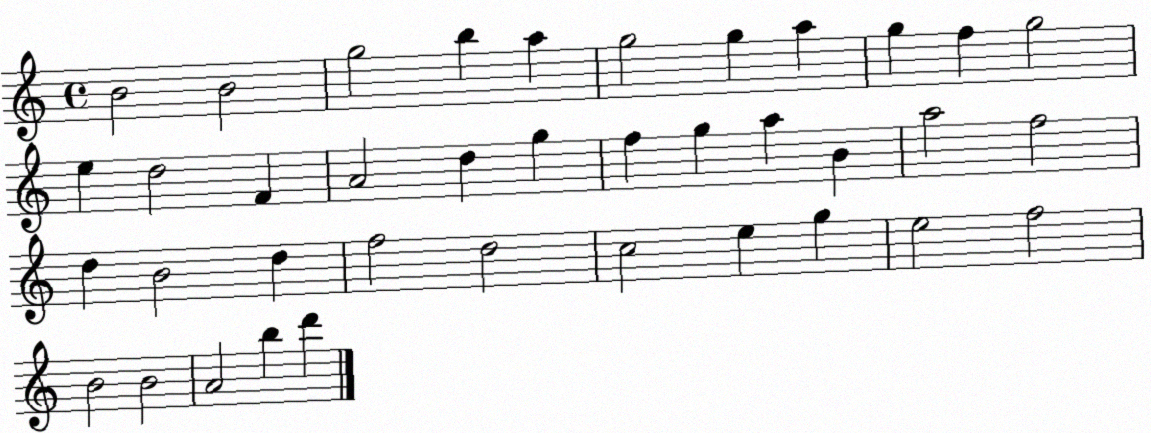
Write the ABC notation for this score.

X:1
T:
M:C
L:1/8
K:C
B4 B4 | g4 b2 a2 | g4 g2 a2 | g2 f2 g4 |
e2 d4 F2 | A4 d2 g2 | f2 g2 a2 B2 | a4 f4 |
d2 B4 d2 | f4 d4 | c4 e2 g2 | e4 f4 |
B4 B4 | A4 b2 d'2 |]